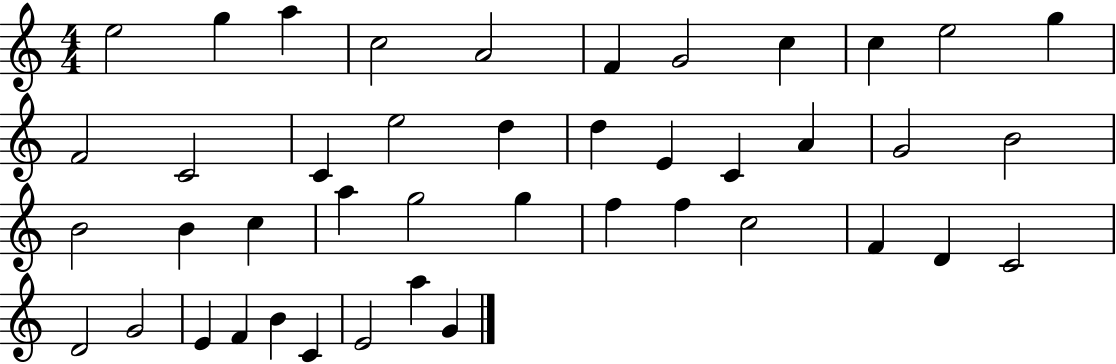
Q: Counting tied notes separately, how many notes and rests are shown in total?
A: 43